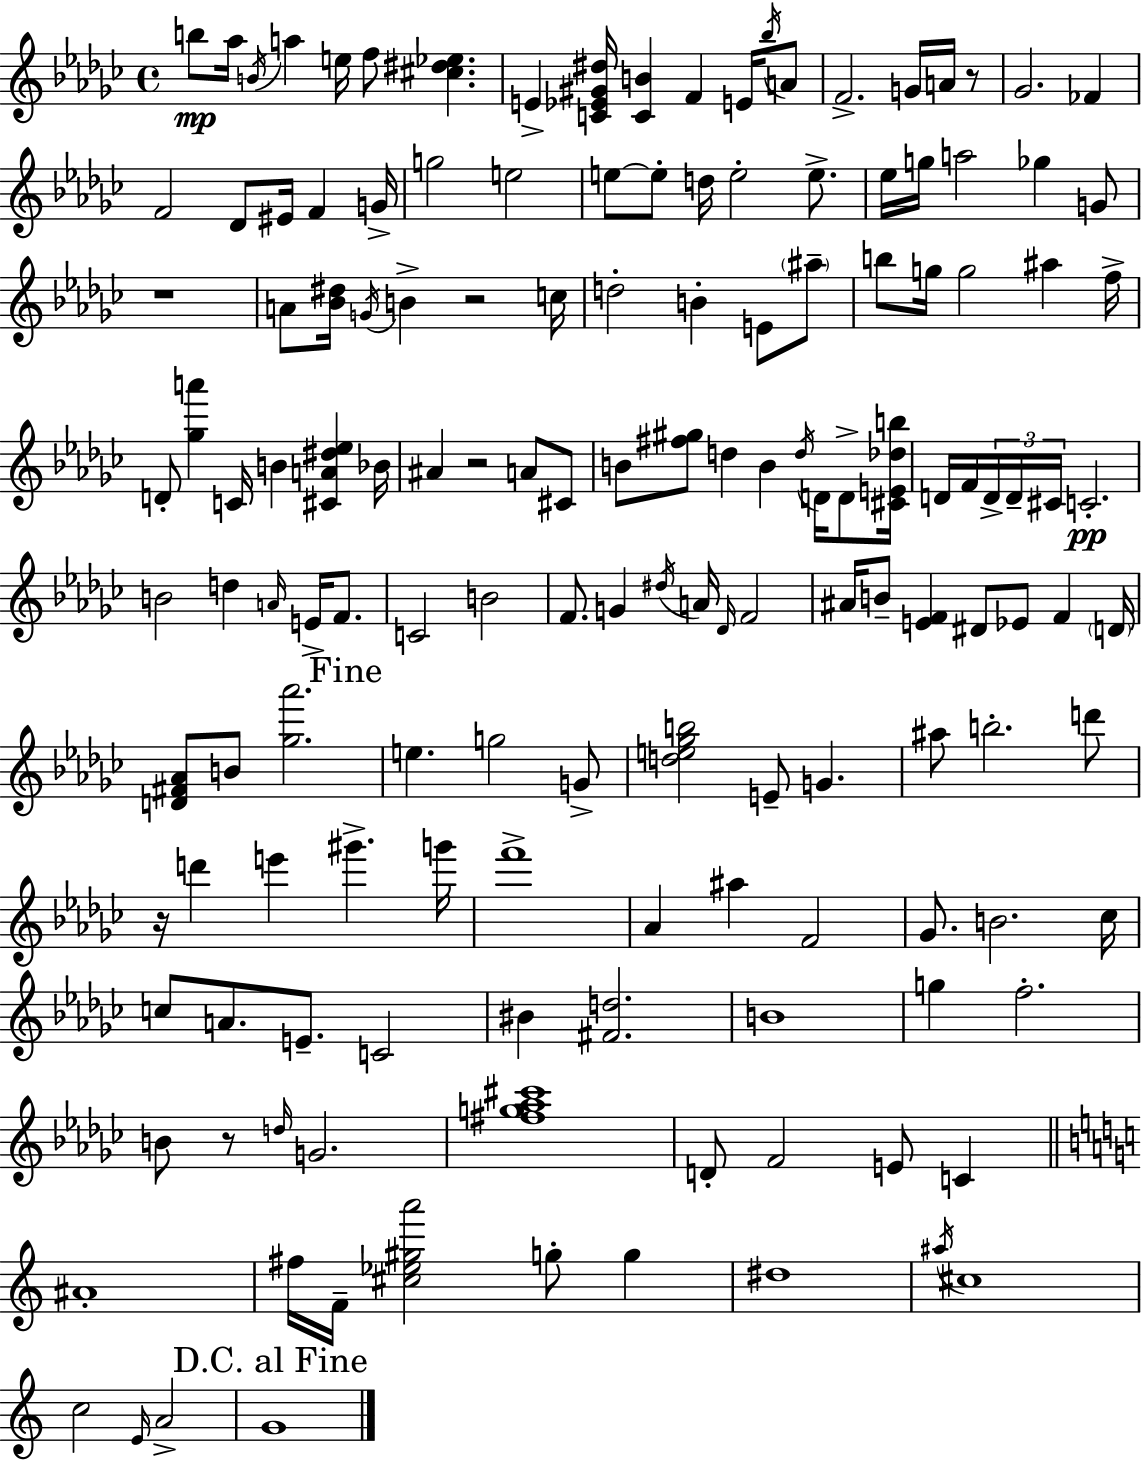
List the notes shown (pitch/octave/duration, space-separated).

B5/e Ab5/s {B4/s} A5/q E5/s F5/e [C#5,D#5,Eb5]/q. E4/q [C4,Eb4,G#4,D#5]/s [C4,B4]/q F4/q E4/s {Bb5/s} A4/e F4/h. G4/s A4/s R/e Gb4/h. Fb4/q F4/h Db4/e E#4/s F4/q G4/s G5/h E5/h E5/e E5/e D5/s E5/h E5/e. Eb5/s G5/s A5/h Gb5/q G4/e R/w A4/e [Bb4,D#5]/s {G4/s} B4/q R/h C5/s D5/h B4/q E4/e A#5/e B5/e G5/s G5/h A#5/q F5/s D4/e [Gb5,A6]/q C4/s B4/q [C#4,A4,D#5,Eb5]/q Bb4/s A#4/q R/h A4/e C#4/e B4/e [F#5,G#5]/e D5/q B4/q {D5/s} D4/s D4/e [C#4,E4,Db5,B5]/s D4/s F4/s 3(D4/s D4/s C#4/s) C4/h. B4/h D5/q {A4/s} E4/s F4/e. C4/h B4/h F4/e. G4/q {D#5/s} A4/s {Db4/s} F4/h A#4/s B4/e [E4,F4]/q D#4/e Eb4/e F4/q D4/s [D4,F#4,Ab4]/e B4/e [Gb5,Ab6]/h. E5/q. G5/h G4/e [D5,E5,Gb5,B5]/h E4/e G4/q. A#5/e B5/h. D6/e R/s D6/q E6/q G#6/q. G6/s F6/w Ab4/q A#5/q F4/h Gb4/e. B4/h. Cb5/s C5/e A4/e. E4/e. C4/h B#4/q [F#4,D5]/h. B4/w G5/q F5/h. B4/e R/e {D5/s} G4/h. [F#5,G5,Ab5,C#6]/w D4/e F4/h E4/e C4/q A#4/w F#5/s F4/s [C#5,Eb5,G#5,A6]/h G5/e G5/q D#5/w {A#5/s} C#5/w C5/h {E4/s} A4/h G4/w